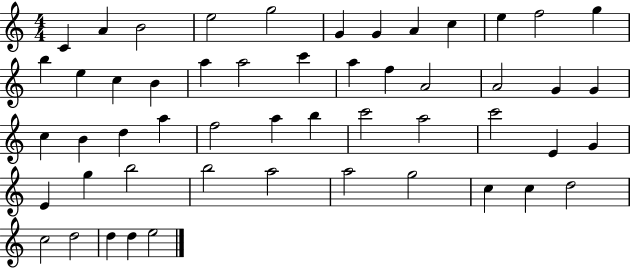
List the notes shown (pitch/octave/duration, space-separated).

C4/q A4/q B4/h E5/h G5/h G4/q G4/q A4/q C5/q E5/q F5/h G5/q B5/q E5/q C5/q B4/q A5/q A5/h C6/q A5/q F5/q A4/h A4/h G4/q G4/q C5/q B4/q D5/q A5/q F5/h A5/q B5/q C6/h A5/h C6/h E4/q G4/q E4/q G5/q B5/h B5/h A5/h A5/h G5/h C5/q C5/q D5/h C5/h D5/h D5/q D5/q E5/h